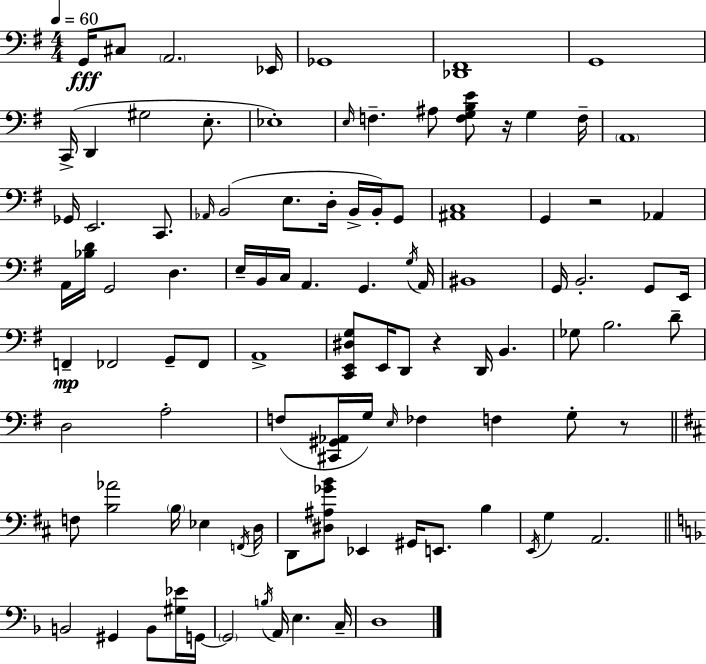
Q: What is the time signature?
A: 4/4